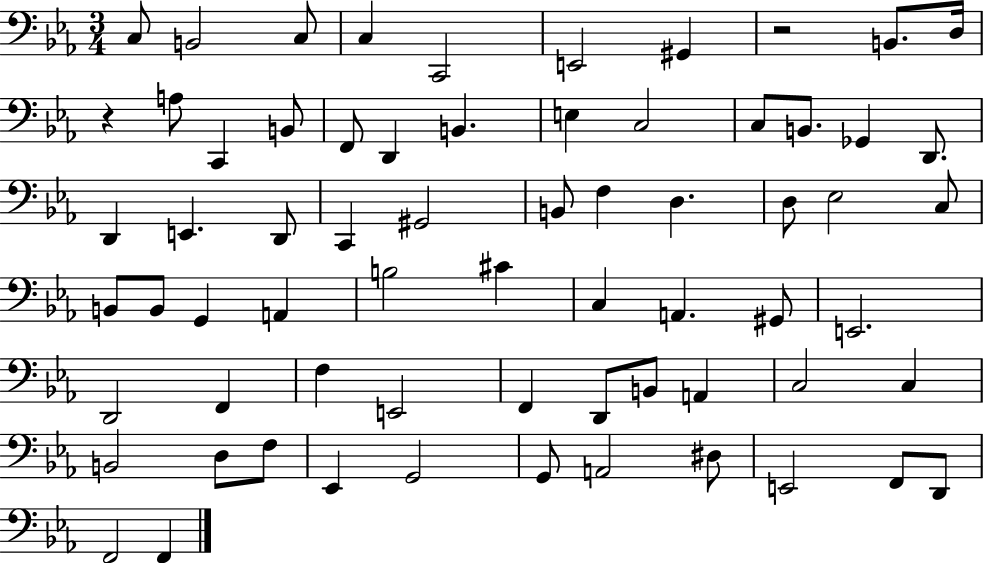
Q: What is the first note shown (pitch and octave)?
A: C3